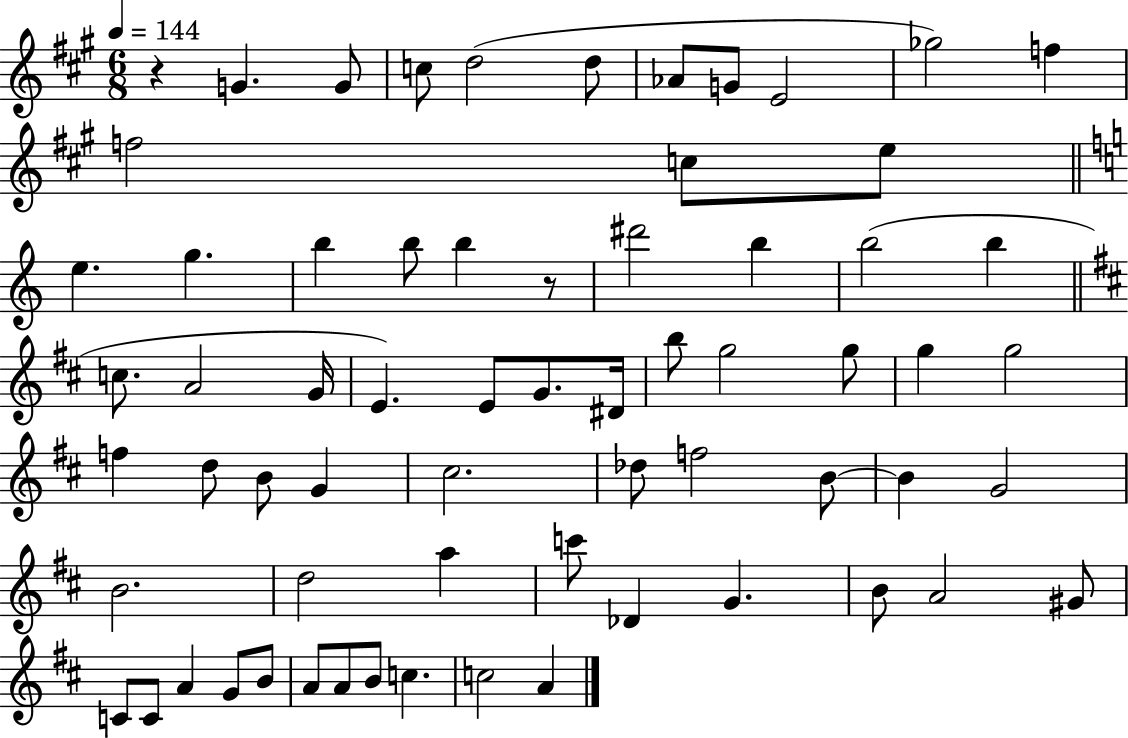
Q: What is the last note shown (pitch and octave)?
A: A4